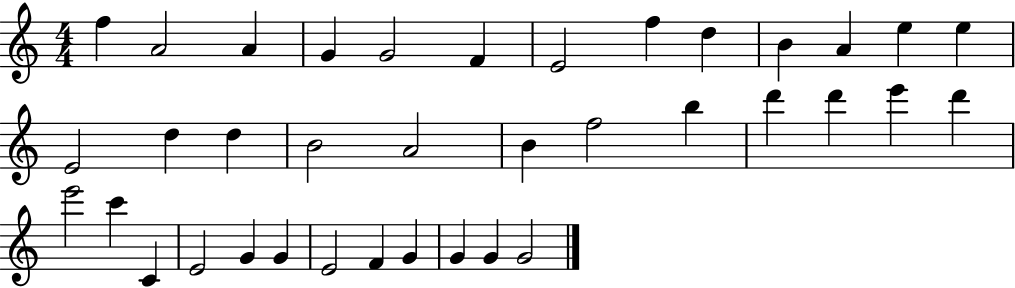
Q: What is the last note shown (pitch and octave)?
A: G4